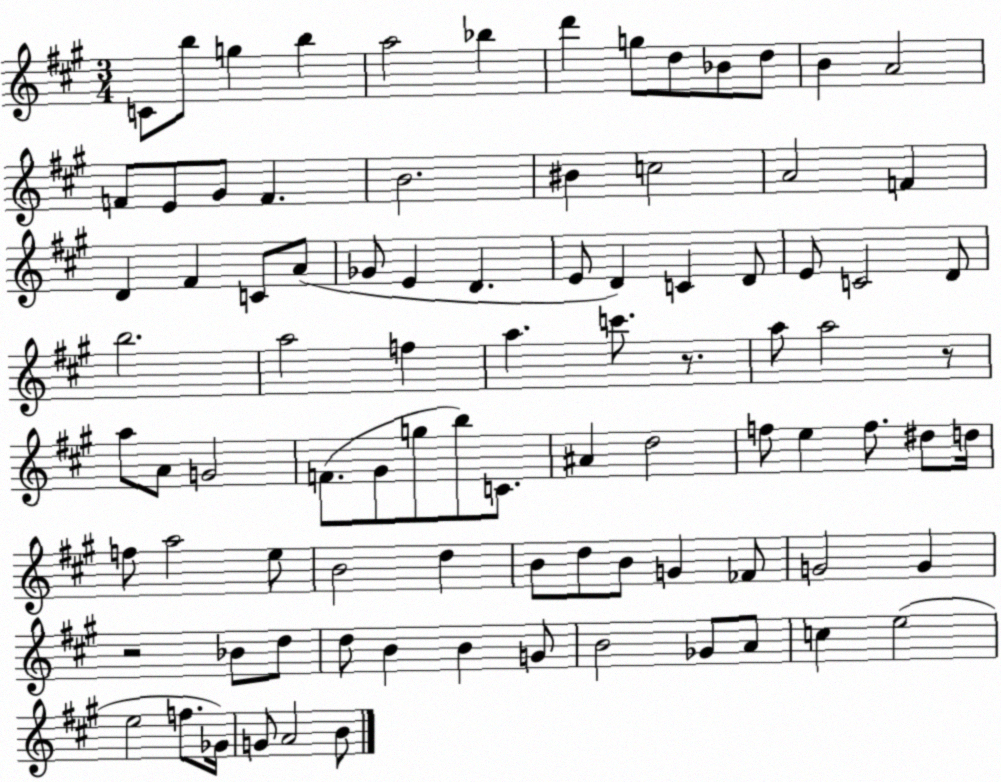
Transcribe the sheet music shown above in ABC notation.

X:1
T:
M:3/4
L:1/8
K:A
=C b =g2 b2 | a4 _b2 | d'2 =g d _B d | B2 A4 |
=F E G =F3 | B6 | ^B2 =c4 | A4 =F2 |
D2 F2 =C (A | _G E2 D3 | E D2) =C2 D | E =C4 D |
b6 | a4 =f2 | a3 =c'3/2 z3/2 | a a4 z |
a A =G4 | (=F3/2 G =g b) =C3/2 | ^A2 d4 | =f e2 =f3/2 ^d =d/2 |
=f a4 e | B4 d2 | B d B =G2 _F | =G4 =G2 |
z4 _B d | d B2 B2 =G | B4 _G A | =c2 (e4 |
e4 =f3/2 _G/2) | =G A4 B |]